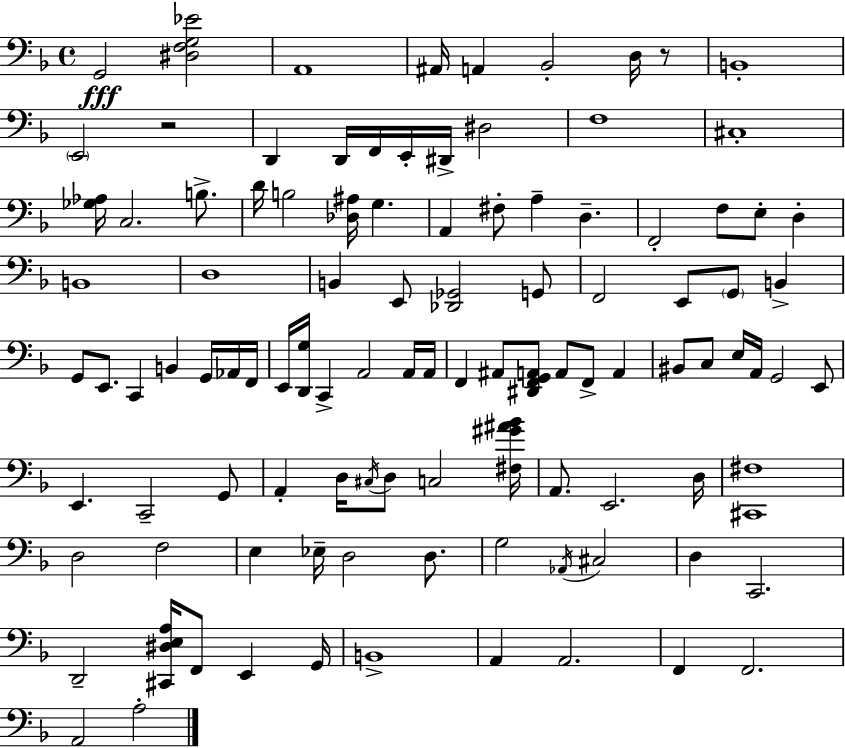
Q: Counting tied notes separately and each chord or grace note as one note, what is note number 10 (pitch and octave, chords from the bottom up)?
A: D2